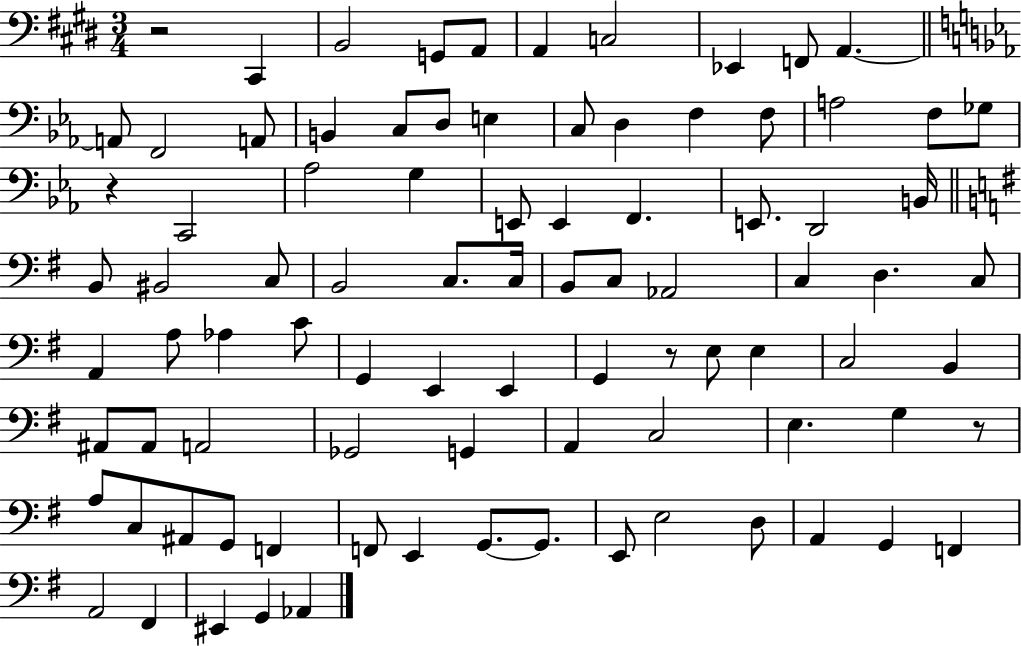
R/h C#2/q B2/h G2/e A2/e A2/q C3/h Eb2/q F2/e A2/q. A2/e F2/h A2/e B2/q C3/e D3/e E3/q C3/e D3/q F3/q F3/e A3/h F3/e Gb3/e R/q C2/h Ab3/h G3/q E2/e E2/q F2/q. E2/e. D2/h B2/s B2/e B#2/h C3/e B2/h C3/e. C3/s B2/e C3/e Ab2/h C3/q D3/q. C3/e A2/q A3/e Ab3/q C4/e G2/q E2/q E2/q G2/q R/e E3/e E3/q C3/h B2/q A#2/e A#2/e A2/h Gb2/h G2/q A2/q C3/h E3/q. G3/q R/e A3/e C3/e A#2/e G2/e F2/q F2/e E2/q G2/e. G2/e. E2/e E3/h D3/e A2/q G2/q F2/q A2/h F#2/q E#2/q G2/q Ab2/q